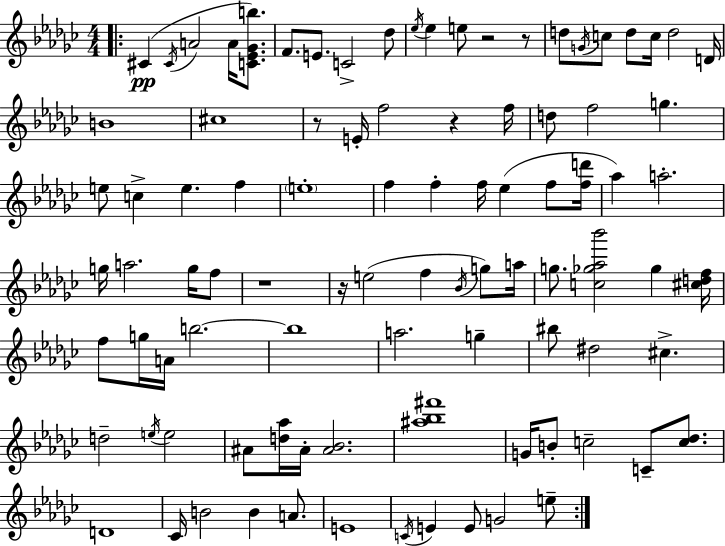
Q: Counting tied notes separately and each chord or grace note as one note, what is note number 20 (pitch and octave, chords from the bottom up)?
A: B4